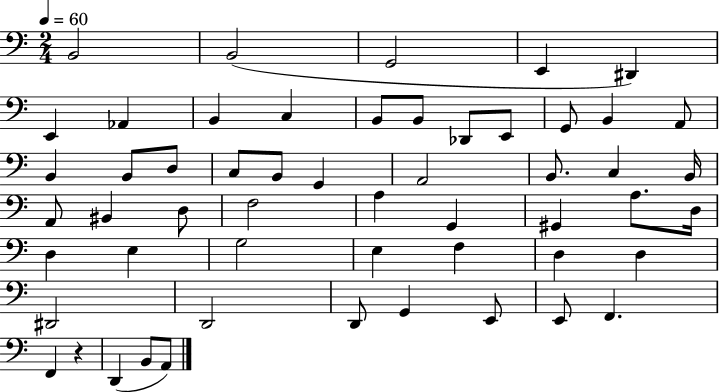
{
  \clef bass
  \numericTimeSignature
  \time 2/4
  \key c \major
  \tempo 4 = 60
  b,2 | b,2( | g,2 | e,4 dis,4) | \break e,4 aes,4 | b,4 c4 | b,8 b,8 des,8 e,8 | g,8 b,4 a,8 | \break b,4 b,8 d8 | c8 b,8 g,4 | a,2 | b,8. c4 b,16 | \break a,8 bis,4 d8 | f2 | a4 g,4 | gis,4 a8. d16 | \break d4 e4 | g2 | e4 f4 | d4 d4 | \break dis,2 | d,2 | d,8 g,4 e,8 | e,8 f,4. | \break f,4 r4 | d,4( b,8 a,8) | \bar "|."
}